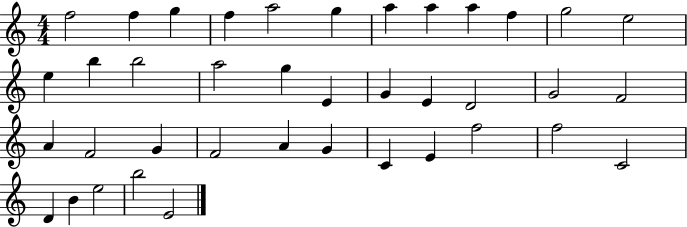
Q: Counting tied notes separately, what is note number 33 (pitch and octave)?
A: F5